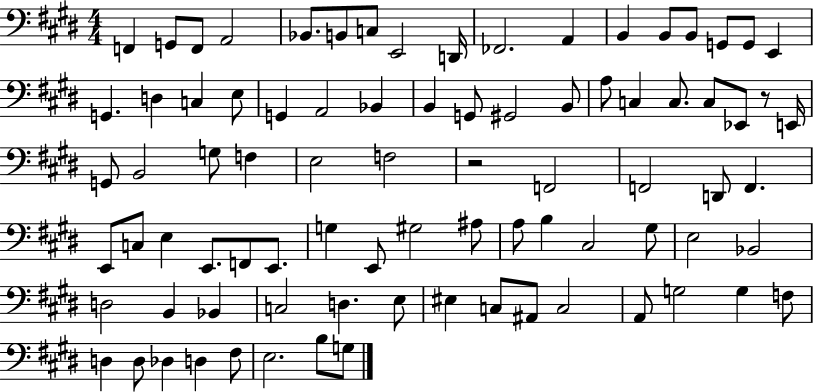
F2/q G2/e F2/e A2/h Bb2/e. B2/e C3/e E2/h D2/s Fb2/h. A2/q B2/q B2/e B2/e G2/e G2/e E2/q G2/q. D3/q C3/q E3/e G2/q A2/h Bb2/q B2/q G2/e G#2/h B2/e A3/e C3/q C3/e. C3/e Eb2/e R/e E2/s G2/e B2/h G3/e F3/q E3/h F3/h R/h F2/h F2/h D2/e F2/q. E2/e C3/e E3/q E2/e. F2/e E2/e. G3/q E2/e G#3/h A#3/e A3/e B3/q C#3/h G#3/e E3/h Bb2/h D3/h B2/q Bb2/q C3/h D3/q. E3/e E#3/q C3/e A#2/e C3/h A2/e G3/h G3/q F3/e D3/q D3/e Db3/q D3/q F#3/e E3/h. B3/e G3/e